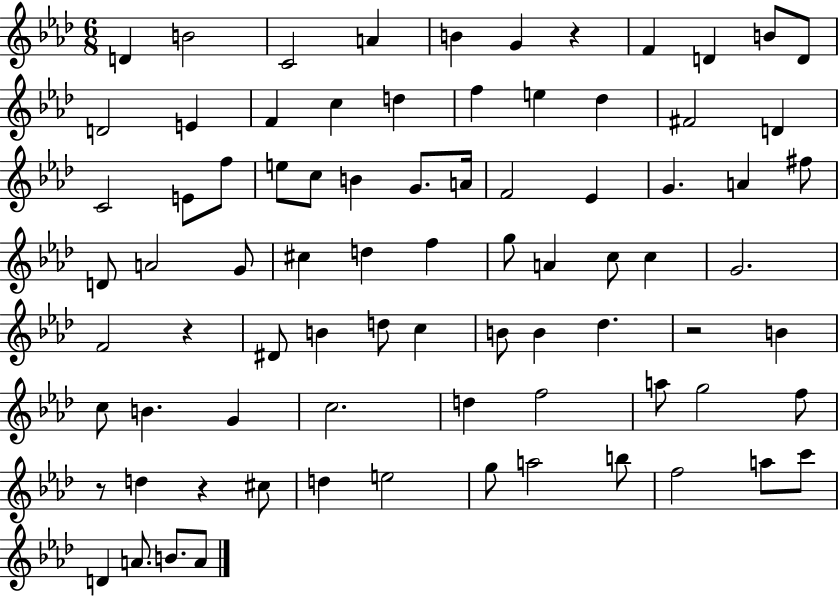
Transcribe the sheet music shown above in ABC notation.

X:1
T:
M:6/8
L:1/8
K:Ab
=D2 =B4 | C4 =A2 | =B2 G2 z2 | F2 =D2 =B =D |
=D4 =E2 | F2 c2 =d2 | f2 =e2 d2 | ^F4 =D2 |
C4 =E f | =e c =B2 G3/2 =A/2 | F4 E2 | G3 =A2 ^f |
=D =A4 G | ^c2 =d2 f2 | g =A2 c c2 | G6 |
F4 z2 | ^D =B2 =d c2 | =B =B2 d3 | z4 =B2 |
c =B3 G2 | c6 | =d2 f4 | =a g4 f |
z =d2 z2 ^c | =d2 =e4 | g =a4 =b | f4 =a c' |
=D2 =A3/2 =B3/2 =A |]